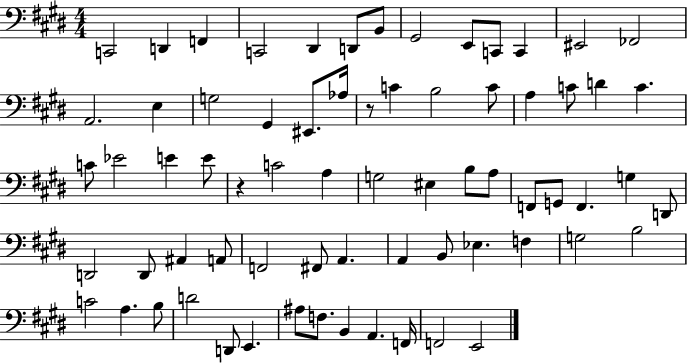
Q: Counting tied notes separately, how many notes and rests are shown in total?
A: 69